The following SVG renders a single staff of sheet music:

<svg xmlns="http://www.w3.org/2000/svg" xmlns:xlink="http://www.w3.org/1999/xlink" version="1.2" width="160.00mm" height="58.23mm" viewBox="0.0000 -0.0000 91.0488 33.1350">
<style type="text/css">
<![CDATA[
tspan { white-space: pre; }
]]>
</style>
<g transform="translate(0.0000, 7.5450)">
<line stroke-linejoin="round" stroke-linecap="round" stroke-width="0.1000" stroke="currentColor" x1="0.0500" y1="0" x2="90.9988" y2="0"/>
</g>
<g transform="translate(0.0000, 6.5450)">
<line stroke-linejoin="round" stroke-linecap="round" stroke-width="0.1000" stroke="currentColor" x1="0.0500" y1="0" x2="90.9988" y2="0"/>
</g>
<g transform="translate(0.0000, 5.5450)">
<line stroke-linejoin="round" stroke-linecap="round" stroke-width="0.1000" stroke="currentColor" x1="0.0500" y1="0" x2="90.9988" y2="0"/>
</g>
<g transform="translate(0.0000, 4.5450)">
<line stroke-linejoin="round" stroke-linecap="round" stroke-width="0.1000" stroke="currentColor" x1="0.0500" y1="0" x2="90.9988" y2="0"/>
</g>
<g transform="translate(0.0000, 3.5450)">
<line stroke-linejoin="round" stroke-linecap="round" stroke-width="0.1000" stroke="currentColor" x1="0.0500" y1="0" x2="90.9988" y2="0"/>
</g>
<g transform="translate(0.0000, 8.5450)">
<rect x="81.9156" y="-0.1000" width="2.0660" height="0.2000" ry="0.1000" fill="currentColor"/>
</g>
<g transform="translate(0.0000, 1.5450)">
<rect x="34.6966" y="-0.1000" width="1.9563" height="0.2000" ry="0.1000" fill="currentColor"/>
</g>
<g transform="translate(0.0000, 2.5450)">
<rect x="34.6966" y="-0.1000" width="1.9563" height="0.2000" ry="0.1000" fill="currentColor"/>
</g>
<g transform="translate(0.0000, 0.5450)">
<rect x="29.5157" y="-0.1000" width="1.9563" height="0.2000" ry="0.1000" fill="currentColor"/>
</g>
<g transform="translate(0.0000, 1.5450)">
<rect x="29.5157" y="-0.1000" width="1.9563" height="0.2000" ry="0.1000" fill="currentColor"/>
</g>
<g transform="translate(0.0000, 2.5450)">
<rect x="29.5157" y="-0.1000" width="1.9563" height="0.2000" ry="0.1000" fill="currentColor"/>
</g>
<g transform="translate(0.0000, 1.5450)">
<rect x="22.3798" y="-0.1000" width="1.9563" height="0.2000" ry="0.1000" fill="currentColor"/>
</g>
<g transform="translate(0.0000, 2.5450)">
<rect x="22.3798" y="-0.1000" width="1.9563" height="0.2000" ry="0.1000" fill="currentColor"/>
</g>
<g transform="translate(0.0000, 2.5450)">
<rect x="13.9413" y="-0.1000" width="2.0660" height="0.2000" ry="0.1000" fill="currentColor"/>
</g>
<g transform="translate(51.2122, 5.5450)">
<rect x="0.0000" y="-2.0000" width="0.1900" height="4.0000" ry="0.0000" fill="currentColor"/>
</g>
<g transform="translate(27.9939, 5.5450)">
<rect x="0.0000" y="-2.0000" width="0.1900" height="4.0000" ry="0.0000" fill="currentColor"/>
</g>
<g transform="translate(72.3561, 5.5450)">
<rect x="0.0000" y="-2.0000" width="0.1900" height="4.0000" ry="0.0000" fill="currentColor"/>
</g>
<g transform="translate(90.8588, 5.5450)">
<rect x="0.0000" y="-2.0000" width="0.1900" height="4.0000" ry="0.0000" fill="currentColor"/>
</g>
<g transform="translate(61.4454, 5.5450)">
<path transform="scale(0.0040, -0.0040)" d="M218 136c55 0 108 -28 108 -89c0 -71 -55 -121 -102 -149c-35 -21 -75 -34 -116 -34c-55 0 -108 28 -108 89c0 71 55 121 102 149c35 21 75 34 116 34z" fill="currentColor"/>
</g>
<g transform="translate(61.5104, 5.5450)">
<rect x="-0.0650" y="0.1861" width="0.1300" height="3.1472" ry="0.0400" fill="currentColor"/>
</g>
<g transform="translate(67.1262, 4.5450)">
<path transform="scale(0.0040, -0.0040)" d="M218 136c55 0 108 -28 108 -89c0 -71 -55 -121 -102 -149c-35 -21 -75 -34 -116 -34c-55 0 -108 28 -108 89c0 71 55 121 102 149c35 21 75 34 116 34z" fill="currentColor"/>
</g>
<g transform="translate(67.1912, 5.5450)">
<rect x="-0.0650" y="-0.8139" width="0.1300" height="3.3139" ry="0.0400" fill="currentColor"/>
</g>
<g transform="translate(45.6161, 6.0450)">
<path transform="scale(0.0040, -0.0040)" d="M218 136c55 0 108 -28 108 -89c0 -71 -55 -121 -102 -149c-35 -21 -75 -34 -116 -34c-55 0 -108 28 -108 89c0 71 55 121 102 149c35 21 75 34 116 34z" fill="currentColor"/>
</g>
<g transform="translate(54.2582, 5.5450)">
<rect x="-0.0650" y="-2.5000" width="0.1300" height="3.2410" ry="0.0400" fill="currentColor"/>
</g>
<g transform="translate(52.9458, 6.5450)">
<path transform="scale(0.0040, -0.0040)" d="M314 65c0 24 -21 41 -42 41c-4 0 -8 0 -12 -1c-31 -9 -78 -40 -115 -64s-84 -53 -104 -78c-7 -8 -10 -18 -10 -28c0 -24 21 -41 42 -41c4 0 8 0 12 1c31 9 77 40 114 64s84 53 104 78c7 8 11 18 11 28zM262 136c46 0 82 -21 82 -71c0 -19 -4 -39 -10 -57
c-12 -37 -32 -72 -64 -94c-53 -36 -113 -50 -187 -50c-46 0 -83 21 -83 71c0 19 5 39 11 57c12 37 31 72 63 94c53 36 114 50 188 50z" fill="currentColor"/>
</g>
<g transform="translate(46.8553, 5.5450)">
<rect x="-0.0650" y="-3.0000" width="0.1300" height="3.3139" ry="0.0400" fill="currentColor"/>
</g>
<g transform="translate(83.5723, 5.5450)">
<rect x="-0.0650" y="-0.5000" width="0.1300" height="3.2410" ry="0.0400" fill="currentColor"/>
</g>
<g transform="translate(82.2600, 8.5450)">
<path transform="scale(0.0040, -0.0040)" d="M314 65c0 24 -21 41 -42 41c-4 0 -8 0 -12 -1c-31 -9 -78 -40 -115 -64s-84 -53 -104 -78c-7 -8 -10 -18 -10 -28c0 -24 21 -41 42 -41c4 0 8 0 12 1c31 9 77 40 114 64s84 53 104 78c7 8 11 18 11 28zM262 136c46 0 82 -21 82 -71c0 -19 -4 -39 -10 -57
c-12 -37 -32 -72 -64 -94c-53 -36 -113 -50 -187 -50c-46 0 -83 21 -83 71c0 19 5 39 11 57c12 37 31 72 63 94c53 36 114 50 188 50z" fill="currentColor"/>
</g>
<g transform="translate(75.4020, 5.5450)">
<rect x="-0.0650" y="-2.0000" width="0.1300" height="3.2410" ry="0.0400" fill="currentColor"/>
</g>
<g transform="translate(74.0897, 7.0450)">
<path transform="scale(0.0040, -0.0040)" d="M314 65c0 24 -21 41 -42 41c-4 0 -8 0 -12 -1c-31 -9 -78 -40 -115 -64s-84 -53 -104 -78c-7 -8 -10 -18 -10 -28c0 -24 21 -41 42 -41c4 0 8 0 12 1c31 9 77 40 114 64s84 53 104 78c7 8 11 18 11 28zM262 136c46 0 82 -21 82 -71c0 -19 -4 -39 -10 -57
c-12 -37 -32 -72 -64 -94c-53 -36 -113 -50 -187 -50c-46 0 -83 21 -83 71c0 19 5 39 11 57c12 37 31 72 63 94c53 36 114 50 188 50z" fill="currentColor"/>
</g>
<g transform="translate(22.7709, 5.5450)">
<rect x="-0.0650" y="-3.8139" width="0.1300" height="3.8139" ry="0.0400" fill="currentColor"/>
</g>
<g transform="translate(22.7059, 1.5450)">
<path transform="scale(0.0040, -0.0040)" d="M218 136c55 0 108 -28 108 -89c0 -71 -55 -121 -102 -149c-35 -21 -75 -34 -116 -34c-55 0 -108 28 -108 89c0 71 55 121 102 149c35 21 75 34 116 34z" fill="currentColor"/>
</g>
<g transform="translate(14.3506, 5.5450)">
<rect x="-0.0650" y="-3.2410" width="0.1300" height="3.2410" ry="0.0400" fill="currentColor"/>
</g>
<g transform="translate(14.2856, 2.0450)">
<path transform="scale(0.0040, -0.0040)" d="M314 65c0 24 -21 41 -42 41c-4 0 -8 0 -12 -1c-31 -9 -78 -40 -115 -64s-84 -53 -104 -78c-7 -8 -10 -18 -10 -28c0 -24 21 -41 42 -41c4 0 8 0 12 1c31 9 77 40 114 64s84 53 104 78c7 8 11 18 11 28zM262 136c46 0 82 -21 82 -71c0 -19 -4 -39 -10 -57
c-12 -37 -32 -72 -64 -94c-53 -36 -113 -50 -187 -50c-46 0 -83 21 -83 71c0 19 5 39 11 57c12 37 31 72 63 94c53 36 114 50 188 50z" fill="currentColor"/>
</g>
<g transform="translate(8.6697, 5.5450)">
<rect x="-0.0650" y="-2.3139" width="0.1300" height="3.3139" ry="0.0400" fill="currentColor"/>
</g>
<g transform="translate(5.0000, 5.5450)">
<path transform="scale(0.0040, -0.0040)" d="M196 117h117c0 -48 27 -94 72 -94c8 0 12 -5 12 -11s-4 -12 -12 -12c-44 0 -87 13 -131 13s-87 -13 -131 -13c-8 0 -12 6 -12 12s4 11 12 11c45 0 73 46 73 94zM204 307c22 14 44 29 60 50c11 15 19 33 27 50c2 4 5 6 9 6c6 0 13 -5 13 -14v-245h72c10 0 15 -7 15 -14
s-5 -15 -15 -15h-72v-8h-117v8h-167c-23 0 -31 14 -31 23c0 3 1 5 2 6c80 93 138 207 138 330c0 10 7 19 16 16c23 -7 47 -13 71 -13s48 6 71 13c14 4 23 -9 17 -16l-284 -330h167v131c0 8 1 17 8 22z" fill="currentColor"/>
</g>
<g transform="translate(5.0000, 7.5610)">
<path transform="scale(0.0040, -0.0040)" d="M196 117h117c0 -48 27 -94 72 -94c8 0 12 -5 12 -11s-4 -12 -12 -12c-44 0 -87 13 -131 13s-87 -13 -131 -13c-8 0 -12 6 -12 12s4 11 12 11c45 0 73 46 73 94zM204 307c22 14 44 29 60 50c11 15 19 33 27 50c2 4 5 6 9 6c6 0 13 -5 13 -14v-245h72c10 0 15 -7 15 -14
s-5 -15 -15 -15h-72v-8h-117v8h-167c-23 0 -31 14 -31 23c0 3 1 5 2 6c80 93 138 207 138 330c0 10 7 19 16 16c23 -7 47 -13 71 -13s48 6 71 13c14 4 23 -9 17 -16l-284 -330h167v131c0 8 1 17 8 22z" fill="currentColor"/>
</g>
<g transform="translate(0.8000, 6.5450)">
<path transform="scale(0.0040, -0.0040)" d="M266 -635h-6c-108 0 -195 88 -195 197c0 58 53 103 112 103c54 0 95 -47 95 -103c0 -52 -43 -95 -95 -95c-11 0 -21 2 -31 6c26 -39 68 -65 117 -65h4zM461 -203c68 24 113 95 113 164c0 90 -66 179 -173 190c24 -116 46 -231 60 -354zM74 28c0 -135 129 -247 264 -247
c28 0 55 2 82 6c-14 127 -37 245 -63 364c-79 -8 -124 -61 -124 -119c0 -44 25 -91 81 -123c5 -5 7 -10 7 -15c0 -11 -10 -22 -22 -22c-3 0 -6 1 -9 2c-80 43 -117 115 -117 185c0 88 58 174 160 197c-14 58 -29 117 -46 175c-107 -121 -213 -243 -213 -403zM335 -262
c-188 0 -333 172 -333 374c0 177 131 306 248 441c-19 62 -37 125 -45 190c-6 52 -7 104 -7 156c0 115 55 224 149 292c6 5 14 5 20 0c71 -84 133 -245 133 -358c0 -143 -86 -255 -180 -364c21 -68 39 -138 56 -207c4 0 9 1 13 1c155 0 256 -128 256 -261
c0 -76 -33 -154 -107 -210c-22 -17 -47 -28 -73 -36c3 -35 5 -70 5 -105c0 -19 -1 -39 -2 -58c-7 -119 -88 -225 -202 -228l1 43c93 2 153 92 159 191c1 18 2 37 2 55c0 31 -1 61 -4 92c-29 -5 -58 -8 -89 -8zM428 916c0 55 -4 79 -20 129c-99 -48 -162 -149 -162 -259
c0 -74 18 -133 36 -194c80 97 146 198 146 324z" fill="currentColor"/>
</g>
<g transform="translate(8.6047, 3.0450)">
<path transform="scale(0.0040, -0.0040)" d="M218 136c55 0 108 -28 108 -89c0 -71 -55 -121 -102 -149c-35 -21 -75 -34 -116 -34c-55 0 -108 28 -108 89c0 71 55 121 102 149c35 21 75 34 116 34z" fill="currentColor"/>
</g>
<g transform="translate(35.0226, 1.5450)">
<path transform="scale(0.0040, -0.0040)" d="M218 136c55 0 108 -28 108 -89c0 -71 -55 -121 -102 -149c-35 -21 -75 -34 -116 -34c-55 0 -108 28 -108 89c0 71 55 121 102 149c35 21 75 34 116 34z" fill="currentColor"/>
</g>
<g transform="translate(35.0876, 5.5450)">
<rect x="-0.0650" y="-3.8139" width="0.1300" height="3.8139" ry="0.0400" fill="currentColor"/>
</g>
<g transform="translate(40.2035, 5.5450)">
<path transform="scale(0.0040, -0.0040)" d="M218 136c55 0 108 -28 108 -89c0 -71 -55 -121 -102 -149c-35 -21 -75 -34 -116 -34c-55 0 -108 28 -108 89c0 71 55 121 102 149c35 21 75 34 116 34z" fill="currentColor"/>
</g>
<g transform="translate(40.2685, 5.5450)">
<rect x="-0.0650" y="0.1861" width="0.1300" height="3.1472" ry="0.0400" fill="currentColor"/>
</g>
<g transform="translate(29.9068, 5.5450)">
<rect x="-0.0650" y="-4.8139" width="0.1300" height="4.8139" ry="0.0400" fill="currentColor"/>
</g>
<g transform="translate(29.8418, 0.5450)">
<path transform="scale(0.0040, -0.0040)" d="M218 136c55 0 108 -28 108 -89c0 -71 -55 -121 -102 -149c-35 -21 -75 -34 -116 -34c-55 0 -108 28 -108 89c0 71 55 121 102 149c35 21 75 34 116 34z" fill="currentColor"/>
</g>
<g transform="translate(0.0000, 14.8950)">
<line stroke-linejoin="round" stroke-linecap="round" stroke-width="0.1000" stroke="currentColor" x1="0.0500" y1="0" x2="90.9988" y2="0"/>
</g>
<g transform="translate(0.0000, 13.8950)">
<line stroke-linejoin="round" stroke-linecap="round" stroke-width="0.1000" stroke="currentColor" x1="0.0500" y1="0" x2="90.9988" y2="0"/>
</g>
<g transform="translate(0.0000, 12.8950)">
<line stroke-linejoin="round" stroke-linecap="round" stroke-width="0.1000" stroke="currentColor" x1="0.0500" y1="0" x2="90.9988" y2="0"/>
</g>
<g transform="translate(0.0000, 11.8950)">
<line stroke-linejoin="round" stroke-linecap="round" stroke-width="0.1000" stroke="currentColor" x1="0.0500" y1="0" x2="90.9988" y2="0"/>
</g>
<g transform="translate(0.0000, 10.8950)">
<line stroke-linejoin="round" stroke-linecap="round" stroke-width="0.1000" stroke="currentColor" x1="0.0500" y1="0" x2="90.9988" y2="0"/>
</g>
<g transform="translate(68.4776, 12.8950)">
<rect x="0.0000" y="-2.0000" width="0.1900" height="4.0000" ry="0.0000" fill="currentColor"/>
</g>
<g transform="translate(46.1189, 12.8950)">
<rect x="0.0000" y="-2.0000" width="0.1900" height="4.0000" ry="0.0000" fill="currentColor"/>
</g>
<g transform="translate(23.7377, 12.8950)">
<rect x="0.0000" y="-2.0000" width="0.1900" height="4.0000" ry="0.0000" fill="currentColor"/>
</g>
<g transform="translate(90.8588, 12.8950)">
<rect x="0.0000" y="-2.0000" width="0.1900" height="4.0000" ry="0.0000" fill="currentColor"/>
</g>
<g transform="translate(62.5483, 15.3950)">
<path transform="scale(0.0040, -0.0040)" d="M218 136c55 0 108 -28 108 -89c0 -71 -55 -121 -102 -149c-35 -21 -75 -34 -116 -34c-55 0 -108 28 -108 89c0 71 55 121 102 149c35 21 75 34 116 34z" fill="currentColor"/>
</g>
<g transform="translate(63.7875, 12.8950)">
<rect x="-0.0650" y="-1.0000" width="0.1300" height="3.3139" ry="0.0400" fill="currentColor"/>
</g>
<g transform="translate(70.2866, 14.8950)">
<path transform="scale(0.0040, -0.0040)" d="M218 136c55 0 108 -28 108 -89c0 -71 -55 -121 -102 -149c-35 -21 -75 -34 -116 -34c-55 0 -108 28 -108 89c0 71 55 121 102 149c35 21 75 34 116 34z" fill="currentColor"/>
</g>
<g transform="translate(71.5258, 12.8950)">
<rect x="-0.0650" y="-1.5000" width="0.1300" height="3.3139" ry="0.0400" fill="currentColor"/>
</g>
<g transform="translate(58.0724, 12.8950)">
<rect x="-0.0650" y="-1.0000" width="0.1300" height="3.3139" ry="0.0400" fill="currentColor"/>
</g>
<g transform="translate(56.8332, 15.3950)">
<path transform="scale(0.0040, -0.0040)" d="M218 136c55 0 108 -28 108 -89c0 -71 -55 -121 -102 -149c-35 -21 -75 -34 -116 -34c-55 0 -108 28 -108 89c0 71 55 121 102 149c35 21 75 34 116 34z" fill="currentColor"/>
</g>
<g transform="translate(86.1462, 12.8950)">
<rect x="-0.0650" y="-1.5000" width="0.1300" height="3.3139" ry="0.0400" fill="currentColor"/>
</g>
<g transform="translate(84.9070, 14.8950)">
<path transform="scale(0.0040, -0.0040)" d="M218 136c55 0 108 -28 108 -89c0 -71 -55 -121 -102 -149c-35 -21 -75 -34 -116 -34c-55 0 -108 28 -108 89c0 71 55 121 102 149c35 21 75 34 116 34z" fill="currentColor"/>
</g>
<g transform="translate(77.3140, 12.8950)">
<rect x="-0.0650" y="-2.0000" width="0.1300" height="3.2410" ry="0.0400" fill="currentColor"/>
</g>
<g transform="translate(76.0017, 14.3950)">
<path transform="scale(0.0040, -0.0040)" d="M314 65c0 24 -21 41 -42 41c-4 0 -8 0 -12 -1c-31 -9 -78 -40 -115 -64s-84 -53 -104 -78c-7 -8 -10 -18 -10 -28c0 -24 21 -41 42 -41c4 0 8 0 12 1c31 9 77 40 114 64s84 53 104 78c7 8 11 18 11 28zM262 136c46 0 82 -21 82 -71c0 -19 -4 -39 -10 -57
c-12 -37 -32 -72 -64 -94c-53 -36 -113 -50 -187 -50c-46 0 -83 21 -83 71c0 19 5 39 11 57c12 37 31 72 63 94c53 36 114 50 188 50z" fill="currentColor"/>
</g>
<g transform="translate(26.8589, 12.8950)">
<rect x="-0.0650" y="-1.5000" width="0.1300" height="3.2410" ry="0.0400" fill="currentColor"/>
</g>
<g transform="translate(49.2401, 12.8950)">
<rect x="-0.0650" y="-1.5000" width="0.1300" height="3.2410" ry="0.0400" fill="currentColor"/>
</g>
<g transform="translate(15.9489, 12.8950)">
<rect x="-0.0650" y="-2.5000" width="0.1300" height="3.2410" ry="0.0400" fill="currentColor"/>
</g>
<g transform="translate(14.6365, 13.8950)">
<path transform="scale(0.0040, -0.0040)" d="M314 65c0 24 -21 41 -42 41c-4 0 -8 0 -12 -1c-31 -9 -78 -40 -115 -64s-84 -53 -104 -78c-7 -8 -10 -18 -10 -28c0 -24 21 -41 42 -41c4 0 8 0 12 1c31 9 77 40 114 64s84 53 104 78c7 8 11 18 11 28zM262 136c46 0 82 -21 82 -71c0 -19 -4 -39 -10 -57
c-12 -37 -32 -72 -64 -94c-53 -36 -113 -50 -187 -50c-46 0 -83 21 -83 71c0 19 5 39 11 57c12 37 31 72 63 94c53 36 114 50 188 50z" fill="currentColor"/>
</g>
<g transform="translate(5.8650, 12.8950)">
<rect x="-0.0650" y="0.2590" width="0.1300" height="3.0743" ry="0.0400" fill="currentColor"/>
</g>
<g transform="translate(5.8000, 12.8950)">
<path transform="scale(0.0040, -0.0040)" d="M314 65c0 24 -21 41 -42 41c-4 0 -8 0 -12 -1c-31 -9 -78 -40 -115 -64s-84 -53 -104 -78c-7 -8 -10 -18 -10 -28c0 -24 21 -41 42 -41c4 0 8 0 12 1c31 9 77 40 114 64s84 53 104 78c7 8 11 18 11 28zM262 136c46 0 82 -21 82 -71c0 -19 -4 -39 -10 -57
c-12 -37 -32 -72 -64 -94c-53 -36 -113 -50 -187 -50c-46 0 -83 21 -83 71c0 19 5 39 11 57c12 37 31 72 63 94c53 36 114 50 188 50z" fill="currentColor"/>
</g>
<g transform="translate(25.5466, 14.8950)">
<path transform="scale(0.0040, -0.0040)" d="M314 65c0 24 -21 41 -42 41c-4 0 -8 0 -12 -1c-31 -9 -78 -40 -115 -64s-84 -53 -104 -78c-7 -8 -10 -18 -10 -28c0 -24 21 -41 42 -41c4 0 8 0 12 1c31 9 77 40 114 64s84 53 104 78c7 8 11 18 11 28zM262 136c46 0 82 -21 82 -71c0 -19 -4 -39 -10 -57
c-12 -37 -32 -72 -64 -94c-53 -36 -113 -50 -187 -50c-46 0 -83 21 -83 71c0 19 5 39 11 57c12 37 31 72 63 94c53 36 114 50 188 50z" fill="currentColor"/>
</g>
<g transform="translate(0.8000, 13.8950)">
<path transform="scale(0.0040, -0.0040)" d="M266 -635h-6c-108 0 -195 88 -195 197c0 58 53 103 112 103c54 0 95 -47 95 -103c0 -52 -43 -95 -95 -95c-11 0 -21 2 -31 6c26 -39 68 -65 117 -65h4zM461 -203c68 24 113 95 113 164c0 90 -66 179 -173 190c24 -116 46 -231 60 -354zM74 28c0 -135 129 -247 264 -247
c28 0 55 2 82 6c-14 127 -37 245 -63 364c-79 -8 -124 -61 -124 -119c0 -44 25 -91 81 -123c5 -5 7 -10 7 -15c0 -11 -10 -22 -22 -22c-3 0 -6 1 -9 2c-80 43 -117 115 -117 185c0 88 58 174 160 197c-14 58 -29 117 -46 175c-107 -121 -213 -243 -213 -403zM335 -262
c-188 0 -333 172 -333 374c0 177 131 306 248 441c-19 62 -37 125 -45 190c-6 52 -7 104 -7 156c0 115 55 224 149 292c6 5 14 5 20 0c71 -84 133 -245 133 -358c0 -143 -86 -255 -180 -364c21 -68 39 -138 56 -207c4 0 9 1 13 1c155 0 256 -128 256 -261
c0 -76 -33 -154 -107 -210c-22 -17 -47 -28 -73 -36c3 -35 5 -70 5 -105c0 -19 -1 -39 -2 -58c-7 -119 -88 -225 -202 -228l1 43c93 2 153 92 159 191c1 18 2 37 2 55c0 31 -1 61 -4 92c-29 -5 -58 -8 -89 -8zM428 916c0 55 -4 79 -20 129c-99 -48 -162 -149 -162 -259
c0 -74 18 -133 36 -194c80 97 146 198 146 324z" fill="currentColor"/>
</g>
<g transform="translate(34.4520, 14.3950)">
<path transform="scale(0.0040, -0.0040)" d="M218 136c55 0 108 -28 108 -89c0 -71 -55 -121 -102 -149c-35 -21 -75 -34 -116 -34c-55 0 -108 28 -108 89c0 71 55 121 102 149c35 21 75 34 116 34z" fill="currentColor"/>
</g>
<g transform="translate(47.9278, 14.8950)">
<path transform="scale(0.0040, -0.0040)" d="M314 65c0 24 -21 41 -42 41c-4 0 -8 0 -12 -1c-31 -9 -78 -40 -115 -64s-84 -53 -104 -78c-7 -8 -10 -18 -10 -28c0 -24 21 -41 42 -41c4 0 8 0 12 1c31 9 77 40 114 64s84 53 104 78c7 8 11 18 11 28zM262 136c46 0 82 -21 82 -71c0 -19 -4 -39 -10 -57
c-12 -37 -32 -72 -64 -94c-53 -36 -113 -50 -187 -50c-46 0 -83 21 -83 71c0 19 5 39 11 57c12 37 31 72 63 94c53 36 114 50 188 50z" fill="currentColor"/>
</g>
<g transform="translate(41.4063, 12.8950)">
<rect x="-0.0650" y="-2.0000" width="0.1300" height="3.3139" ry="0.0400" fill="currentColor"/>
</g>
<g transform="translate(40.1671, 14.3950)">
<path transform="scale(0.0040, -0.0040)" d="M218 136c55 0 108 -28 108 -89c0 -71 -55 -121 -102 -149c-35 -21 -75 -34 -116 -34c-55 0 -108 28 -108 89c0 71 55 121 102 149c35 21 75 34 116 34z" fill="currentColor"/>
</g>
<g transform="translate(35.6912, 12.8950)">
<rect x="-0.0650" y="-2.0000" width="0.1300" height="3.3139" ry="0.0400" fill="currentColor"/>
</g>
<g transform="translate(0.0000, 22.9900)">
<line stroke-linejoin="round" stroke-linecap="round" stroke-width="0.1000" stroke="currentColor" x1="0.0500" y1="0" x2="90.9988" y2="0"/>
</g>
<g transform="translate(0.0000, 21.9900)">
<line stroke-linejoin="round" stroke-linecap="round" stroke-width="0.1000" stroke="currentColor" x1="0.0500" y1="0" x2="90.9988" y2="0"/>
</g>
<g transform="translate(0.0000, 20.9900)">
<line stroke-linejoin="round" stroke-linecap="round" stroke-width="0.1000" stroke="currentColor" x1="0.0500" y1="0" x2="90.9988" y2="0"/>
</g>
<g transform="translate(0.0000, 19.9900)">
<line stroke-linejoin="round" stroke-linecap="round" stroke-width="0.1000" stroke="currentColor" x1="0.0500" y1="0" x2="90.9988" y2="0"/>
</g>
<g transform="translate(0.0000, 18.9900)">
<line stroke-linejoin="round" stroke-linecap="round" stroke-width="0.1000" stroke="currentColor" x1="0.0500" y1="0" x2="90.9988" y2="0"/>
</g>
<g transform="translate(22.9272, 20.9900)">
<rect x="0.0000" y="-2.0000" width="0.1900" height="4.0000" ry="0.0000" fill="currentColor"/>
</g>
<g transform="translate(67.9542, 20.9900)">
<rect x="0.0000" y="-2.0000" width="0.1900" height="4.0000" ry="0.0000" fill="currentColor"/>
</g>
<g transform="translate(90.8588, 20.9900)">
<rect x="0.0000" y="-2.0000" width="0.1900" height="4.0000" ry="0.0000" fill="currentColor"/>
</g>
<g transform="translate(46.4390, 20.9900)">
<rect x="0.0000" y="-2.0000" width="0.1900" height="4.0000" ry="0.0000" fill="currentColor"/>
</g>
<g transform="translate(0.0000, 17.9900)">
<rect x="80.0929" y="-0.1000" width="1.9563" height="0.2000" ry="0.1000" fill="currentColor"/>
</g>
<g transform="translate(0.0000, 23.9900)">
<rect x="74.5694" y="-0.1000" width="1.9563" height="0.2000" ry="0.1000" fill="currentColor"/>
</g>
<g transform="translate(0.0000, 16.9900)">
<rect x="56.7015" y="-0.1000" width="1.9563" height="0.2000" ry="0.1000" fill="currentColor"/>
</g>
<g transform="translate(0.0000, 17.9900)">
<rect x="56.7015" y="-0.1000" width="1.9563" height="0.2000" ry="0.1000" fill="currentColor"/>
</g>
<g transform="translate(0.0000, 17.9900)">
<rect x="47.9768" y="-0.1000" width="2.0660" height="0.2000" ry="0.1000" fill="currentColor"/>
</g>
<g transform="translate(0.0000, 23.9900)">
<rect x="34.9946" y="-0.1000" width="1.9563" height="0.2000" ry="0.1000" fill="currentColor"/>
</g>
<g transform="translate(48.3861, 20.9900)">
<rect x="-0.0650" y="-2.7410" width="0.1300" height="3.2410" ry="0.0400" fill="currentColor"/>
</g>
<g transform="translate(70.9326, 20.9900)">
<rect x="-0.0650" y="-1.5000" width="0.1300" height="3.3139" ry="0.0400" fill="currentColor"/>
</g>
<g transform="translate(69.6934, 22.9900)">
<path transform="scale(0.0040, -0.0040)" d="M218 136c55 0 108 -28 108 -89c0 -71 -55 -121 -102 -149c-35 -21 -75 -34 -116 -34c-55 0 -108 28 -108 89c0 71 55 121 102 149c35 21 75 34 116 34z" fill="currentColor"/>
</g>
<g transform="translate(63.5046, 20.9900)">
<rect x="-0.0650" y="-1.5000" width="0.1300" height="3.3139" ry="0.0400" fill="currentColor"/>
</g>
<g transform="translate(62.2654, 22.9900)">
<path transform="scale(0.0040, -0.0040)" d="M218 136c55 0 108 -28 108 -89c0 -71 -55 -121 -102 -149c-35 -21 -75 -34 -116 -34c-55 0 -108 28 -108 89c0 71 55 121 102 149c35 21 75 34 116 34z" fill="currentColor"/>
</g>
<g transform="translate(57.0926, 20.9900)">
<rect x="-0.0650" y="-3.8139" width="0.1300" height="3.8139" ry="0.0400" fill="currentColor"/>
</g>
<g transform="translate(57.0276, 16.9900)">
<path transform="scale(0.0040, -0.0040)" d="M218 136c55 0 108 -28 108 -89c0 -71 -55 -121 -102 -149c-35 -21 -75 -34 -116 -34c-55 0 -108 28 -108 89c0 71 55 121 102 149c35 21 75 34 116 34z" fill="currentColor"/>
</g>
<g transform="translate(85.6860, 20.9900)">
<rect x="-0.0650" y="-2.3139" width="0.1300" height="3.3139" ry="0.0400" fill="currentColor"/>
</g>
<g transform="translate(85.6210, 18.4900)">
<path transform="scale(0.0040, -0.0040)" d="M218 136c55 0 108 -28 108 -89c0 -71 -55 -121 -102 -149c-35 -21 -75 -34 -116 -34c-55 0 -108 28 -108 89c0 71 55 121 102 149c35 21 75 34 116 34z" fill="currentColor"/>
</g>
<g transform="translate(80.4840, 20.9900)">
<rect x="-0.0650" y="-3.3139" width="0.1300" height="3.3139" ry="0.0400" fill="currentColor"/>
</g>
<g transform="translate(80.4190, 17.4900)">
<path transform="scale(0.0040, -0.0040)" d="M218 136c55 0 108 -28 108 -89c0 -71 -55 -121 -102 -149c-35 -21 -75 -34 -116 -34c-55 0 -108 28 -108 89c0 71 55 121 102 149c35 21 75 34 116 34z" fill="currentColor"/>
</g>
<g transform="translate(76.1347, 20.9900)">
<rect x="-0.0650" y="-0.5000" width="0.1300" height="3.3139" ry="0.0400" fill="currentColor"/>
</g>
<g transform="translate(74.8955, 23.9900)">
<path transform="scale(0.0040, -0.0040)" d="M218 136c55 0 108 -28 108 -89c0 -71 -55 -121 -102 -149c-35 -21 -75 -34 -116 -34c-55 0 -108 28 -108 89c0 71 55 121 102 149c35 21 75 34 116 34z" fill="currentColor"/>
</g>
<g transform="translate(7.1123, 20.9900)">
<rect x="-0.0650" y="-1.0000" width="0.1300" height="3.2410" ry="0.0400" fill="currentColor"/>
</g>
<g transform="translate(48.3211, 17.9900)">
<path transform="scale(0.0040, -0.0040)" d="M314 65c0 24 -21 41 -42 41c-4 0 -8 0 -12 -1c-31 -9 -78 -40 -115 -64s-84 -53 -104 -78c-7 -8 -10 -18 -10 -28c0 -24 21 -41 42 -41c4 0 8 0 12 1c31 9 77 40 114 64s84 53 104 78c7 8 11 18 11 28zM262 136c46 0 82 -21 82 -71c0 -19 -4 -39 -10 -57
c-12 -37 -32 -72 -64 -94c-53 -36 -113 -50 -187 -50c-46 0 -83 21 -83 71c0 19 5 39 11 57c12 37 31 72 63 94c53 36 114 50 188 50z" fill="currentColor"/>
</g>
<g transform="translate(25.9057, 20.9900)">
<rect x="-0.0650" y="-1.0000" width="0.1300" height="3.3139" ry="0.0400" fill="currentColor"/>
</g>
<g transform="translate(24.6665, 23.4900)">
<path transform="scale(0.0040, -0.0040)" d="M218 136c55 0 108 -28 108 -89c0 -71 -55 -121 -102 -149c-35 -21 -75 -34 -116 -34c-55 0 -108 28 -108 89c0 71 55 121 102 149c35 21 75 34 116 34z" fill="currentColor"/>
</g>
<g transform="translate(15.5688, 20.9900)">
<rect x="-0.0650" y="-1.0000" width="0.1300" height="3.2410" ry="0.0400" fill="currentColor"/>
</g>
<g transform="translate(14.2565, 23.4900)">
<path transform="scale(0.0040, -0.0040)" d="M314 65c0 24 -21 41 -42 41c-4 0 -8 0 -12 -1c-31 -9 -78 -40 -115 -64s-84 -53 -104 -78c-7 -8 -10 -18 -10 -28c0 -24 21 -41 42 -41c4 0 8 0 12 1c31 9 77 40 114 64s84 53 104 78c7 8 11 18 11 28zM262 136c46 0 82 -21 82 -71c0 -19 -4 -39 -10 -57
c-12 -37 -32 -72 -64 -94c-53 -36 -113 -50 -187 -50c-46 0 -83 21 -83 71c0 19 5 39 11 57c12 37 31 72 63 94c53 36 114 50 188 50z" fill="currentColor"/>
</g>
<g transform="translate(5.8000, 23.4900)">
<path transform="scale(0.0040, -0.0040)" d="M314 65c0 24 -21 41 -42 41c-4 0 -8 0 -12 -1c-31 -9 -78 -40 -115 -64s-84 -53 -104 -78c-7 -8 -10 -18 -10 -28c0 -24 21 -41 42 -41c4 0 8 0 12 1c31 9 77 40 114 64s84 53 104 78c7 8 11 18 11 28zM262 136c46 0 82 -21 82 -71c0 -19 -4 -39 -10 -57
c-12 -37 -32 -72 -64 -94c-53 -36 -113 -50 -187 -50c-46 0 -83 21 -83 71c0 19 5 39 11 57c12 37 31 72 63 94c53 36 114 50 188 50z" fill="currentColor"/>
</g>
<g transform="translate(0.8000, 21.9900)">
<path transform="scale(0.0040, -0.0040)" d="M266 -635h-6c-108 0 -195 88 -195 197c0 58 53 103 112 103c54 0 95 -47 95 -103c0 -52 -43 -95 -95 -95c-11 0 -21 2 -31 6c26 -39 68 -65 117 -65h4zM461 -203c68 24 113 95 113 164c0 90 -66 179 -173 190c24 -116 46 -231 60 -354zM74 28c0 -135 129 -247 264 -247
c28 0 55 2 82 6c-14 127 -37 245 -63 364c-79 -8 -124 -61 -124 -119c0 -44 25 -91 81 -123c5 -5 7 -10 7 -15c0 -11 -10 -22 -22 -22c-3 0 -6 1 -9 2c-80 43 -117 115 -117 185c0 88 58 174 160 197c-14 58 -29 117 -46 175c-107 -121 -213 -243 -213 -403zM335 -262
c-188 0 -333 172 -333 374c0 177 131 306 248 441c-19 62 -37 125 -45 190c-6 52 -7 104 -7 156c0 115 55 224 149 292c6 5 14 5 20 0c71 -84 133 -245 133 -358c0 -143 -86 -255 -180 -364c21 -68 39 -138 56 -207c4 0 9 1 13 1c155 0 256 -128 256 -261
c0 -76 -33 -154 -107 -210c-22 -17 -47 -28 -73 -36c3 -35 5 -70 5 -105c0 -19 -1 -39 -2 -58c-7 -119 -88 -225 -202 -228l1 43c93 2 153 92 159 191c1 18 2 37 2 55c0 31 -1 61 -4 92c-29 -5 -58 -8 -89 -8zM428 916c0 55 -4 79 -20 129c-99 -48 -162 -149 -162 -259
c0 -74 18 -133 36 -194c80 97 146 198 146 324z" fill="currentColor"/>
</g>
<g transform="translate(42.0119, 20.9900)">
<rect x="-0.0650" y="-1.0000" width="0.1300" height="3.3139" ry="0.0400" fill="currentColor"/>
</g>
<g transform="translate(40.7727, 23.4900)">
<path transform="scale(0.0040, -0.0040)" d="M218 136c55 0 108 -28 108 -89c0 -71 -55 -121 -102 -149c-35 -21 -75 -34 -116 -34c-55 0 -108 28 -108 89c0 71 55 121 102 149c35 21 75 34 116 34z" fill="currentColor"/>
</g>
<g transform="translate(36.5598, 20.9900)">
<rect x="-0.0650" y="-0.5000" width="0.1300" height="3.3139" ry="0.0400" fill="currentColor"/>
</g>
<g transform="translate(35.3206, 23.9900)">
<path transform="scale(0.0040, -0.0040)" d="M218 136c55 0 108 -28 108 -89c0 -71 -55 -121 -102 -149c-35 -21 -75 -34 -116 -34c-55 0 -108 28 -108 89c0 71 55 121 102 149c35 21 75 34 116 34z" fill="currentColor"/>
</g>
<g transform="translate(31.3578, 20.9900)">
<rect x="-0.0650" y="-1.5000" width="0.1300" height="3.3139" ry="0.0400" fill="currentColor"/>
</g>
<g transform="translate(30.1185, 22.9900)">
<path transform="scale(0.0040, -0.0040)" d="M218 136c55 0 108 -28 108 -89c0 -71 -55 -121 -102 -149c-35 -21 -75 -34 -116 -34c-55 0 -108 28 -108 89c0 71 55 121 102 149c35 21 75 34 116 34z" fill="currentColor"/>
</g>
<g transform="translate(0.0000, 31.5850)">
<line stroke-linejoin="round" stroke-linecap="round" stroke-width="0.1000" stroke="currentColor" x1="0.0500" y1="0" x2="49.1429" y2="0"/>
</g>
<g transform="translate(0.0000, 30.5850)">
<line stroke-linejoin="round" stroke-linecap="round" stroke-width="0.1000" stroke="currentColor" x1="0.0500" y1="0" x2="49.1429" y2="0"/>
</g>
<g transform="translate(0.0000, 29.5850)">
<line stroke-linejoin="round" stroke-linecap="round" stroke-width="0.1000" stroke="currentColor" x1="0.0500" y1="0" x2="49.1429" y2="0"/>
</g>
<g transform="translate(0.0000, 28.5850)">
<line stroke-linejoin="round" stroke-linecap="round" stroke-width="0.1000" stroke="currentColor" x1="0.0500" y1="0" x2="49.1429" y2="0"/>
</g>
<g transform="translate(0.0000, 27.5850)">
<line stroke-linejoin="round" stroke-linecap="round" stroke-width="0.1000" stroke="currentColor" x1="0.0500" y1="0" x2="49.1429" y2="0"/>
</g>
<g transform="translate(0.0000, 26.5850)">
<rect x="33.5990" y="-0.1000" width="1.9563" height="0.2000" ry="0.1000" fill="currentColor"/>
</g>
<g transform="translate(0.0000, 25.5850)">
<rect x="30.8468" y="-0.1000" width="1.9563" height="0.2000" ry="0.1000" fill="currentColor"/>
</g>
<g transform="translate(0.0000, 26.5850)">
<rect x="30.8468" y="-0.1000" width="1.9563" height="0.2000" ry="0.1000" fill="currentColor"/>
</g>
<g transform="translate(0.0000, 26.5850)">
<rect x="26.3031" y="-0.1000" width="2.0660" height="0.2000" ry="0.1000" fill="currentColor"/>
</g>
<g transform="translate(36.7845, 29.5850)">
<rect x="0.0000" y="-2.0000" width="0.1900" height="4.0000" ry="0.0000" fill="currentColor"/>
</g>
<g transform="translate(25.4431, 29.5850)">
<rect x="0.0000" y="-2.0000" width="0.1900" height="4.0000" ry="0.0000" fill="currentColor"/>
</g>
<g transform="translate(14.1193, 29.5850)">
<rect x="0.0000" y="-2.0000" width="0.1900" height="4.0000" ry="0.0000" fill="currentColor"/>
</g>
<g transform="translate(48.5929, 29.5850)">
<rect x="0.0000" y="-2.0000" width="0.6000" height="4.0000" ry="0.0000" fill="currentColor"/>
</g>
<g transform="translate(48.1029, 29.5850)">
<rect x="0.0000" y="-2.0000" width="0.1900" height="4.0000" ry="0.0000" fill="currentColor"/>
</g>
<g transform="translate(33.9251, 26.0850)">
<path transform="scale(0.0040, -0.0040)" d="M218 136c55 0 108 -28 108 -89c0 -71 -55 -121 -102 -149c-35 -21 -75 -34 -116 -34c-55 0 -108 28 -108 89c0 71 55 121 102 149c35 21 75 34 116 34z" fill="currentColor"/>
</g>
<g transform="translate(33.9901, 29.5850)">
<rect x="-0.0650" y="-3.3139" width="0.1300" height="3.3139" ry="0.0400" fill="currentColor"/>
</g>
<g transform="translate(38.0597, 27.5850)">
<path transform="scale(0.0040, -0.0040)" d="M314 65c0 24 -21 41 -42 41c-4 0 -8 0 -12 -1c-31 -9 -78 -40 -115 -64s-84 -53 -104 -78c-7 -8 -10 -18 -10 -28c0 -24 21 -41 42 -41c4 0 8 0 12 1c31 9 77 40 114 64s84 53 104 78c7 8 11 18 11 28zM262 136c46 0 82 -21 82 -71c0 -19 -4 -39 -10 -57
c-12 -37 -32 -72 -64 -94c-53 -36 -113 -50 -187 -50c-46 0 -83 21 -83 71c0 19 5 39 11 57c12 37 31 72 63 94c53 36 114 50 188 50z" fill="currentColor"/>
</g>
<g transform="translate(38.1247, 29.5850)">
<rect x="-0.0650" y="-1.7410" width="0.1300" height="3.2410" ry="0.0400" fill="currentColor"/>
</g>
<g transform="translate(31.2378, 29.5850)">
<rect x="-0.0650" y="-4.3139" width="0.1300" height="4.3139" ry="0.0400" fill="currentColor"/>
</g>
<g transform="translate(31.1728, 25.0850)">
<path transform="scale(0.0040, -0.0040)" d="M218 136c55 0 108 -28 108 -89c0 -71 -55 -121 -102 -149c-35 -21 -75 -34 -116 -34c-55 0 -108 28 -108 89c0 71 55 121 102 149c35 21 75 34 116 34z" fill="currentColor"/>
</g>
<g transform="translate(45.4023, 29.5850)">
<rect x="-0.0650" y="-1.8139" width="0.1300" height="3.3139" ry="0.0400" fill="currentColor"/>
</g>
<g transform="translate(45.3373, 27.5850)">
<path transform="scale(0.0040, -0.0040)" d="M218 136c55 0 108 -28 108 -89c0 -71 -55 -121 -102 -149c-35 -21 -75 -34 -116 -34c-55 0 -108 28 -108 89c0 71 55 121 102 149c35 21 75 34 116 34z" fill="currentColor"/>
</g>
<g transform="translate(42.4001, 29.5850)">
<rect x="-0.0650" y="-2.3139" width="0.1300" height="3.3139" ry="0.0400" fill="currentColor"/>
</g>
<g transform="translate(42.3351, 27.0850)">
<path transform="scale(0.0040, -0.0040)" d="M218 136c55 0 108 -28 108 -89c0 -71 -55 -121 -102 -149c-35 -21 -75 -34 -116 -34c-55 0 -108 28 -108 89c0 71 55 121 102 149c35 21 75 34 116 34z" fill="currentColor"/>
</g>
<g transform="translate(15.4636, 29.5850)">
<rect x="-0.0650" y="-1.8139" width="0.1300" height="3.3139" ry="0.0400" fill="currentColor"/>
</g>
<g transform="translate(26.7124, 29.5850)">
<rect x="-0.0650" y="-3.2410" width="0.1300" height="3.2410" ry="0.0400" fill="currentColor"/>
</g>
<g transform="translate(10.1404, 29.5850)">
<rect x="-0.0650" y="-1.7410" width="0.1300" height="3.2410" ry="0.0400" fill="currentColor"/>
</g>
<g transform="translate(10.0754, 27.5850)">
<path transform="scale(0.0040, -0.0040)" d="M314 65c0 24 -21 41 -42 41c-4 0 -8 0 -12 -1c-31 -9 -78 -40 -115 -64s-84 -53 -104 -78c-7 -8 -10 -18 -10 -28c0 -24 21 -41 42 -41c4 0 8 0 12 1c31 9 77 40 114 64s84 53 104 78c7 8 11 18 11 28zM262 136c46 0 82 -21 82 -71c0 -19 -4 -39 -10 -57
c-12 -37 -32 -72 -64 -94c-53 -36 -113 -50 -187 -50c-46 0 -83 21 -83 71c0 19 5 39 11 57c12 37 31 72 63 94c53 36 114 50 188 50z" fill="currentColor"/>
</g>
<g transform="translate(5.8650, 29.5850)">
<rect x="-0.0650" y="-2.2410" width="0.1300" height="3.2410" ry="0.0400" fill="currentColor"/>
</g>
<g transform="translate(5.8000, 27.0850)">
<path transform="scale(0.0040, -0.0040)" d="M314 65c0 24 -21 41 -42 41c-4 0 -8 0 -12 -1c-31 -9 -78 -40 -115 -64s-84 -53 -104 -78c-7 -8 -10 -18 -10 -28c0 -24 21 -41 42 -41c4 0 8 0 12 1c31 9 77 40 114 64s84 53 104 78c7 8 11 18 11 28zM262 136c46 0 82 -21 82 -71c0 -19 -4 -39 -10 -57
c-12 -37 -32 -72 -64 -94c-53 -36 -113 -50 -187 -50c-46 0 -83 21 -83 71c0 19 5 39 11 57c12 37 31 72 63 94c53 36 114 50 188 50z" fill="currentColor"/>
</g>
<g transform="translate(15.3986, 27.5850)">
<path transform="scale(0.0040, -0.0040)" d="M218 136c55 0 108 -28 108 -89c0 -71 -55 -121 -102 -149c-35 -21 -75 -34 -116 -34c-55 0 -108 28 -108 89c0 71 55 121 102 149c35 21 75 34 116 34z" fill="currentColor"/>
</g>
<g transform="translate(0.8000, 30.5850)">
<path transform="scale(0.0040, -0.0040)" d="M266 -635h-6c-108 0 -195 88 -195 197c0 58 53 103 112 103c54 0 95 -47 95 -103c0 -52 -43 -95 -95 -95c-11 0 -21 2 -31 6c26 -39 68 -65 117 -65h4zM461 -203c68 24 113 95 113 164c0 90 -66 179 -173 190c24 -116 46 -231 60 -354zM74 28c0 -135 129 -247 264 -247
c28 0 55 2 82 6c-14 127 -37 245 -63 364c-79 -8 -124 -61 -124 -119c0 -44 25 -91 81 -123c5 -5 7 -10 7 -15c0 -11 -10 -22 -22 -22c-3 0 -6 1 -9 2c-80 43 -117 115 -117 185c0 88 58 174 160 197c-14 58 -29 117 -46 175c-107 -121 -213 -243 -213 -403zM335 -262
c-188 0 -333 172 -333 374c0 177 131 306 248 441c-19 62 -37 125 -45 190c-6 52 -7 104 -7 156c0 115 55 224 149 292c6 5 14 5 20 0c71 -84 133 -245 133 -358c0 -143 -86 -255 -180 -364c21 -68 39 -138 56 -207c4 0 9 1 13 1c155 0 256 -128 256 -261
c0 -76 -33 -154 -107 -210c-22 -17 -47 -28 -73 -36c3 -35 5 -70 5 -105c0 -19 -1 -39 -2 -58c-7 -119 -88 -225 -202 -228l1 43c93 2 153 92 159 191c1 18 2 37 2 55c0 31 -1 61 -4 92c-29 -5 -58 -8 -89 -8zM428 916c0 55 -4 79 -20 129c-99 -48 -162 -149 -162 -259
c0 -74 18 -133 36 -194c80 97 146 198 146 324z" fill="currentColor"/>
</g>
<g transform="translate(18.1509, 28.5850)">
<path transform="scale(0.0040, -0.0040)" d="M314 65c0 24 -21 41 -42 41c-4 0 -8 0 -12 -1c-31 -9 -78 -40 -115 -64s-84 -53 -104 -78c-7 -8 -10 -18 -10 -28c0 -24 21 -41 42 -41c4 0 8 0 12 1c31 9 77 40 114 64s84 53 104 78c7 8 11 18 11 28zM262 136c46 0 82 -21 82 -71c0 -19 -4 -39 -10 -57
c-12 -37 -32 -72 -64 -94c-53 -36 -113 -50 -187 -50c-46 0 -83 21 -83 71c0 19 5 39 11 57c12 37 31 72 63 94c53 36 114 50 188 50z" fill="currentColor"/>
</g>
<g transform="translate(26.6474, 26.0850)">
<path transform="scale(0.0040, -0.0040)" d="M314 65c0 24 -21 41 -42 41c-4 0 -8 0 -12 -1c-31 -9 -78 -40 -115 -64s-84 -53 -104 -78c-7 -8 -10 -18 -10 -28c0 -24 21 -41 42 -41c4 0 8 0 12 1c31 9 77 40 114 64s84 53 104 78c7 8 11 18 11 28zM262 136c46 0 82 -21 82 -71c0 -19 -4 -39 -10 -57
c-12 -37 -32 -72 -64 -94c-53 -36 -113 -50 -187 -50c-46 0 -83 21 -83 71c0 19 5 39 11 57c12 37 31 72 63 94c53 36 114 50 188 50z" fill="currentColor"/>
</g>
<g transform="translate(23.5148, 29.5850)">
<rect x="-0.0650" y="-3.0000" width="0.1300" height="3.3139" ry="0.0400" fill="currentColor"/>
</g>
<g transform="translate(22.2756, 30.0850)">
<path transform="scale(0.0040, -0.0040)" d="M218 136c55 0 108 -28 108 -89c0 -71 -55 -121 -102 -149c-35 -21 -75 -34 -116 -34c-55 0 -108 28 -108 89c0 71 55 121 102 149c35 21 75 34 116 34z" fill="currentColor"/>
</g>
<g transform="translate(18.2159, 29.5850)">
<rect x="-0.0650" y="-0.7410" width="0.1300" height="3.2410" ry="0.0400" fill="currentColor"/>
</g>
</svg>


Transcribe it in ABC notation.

X:1
T:
M:4/4
L:1/8
K:C
g2 b4 c'2 | e'2 c'2 B2 A2 | G4 B2 d2 | F4 C4 |
B4 G4 | E4 F2 F2 | E4 D2 D2 | E2 F4 E2 |
D4 D4 | D2 E2 C2 D2 | a4 c'2 E2 | E2 C2 b2 g2 |
g4 f4 | f2 d4 A2 | b4 d'2 b2 | f4 g2 f2 |]